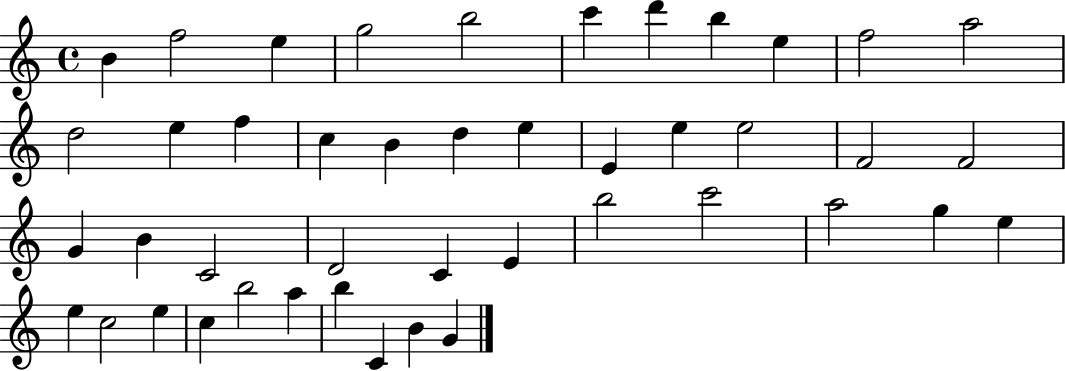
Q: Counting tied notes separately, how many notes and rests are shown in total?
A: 44